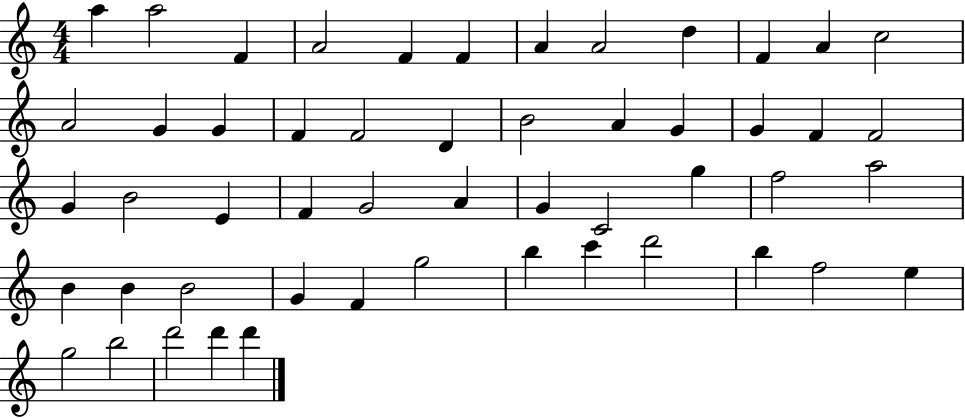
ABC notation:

X:1
T:
M:4/4
L:1/8
K:C
a2 a4 F2 | A4 F2 F2 | A2 A4 d2 | F2 A2 c4 |
A4 G2 G2 | F2 F4 D2 | B4 A2 G2 | G2 F2 F4 |
G2 B4 E2 | F2 G4 A2 | G2 C4 g2 | f4 a4 |
B2 B2 B4 | G2 F2 g4 | b2 c'2 d'4 | b2 f4 e2 |
g4 b4 | d'4 d'2 d'2 |]